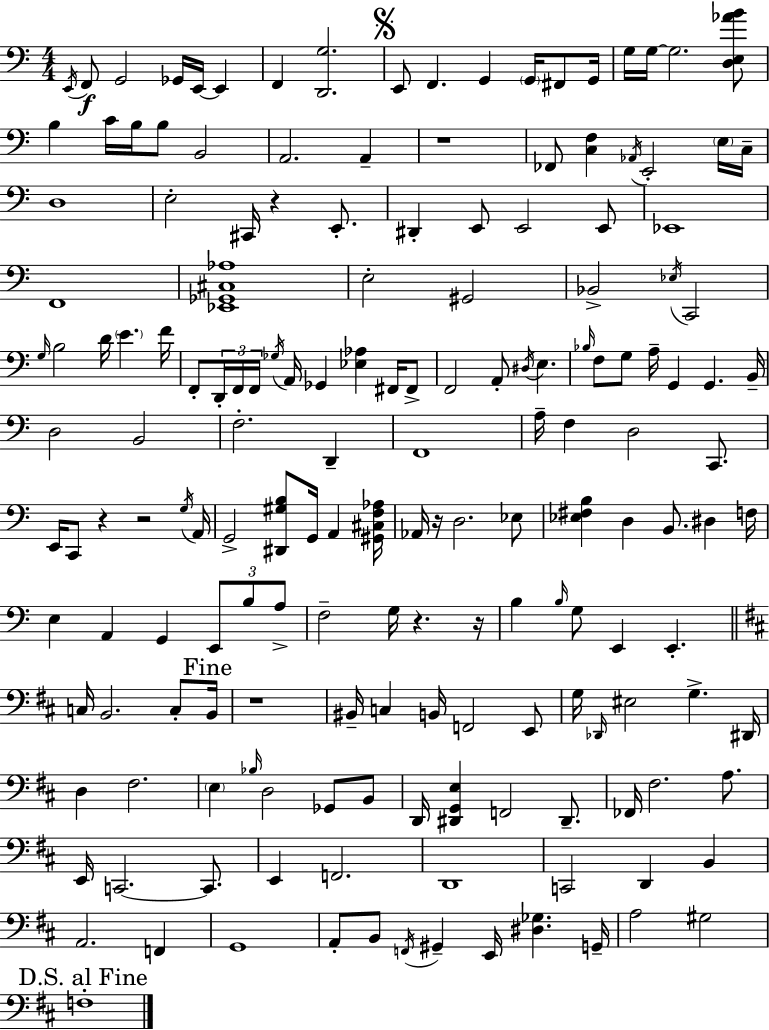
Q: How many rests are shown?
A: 8